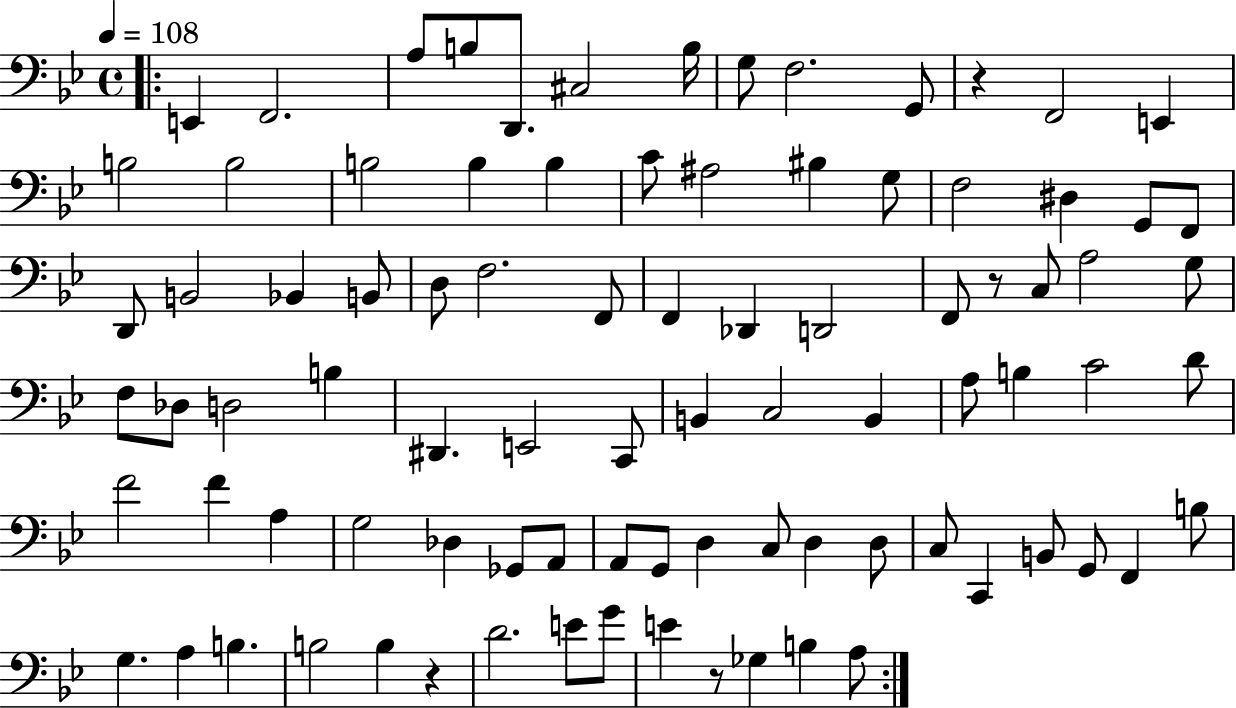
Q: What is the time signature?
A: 4/4